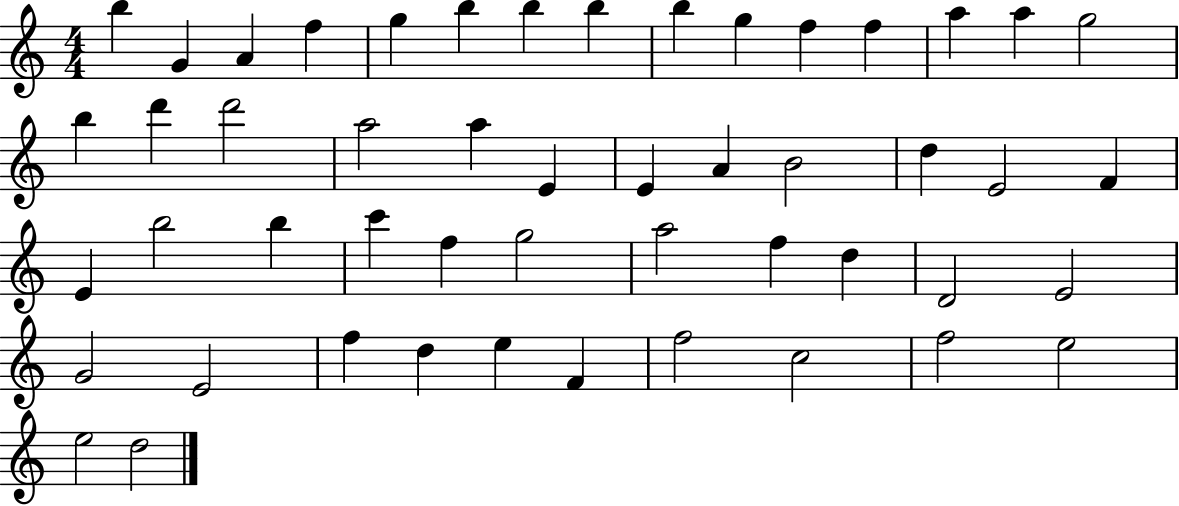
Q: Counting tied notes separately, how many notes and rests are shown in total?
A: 50